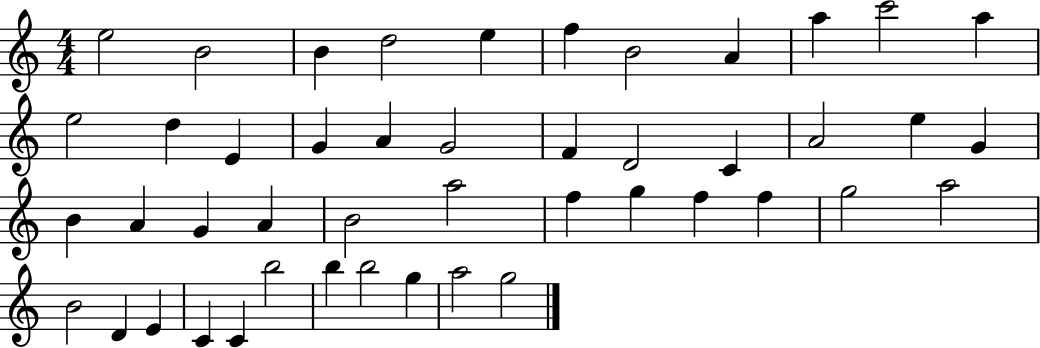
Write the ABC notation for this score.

X:1
T:
M:4/4
L:1/8
K:C
e4 B4 | B2 d4 e2 | f2 B4 A2 | a2 c'4 a2 |
e4 d2 E2 | G2 A2 G4 | F2 D4 C2 | A4 e2 G2 |
B2 A2 G2 A2 | B4 a4 | f2 g2 f2 f2 | g4 a4 |
B4 D2 E2 | C2 C2 b4 | b2 b4 g2 | a4 g4 |]